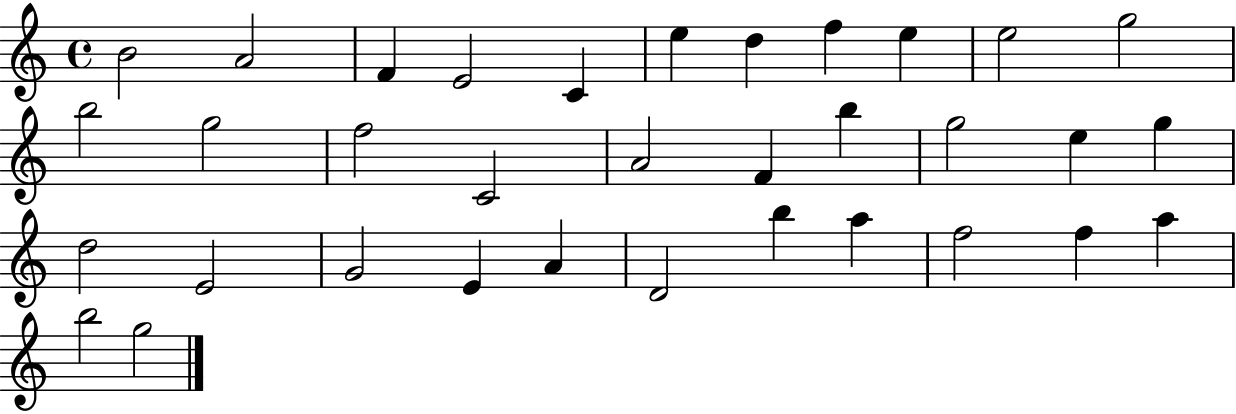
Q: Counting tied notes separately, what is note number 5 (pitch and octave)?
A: C4